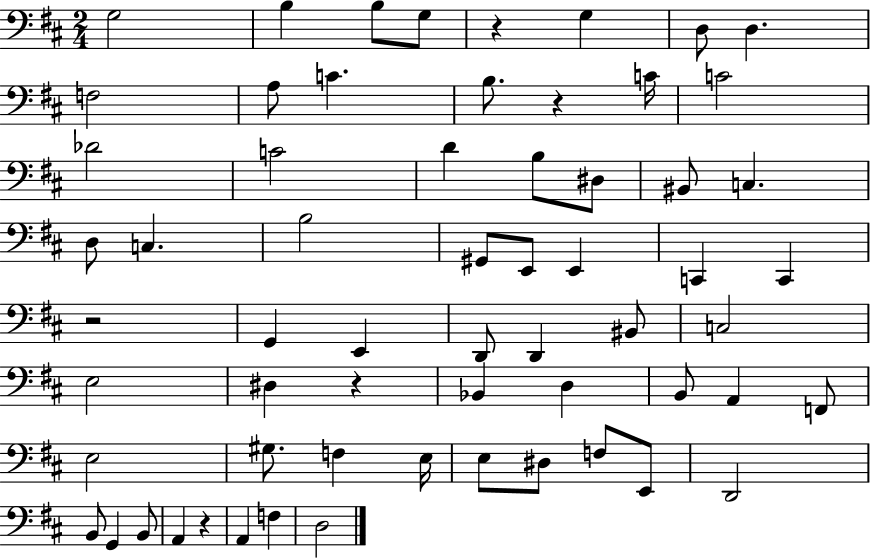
G3/h B3/q B3/e G3/e R/q G3/q D3/e D3/q. F3/h A3/e C4/q. B3/e. R/q C4/s C4/h Db4/h C4/h D4/q B3/e D#3/e B#2/e C3/q. D3/e C3/q. B3/h G#2/e E2/e E2/q C2/q C2/q R/h G2/q E2/q D2/e D2/q B#2/e C3/h E3/h D#3/q R/q Bb2/q D3/q B2/e A2/q F2/e E3/h G#3/e. F3/q E3/s E3/e D#3/e F3/e E2/e D2/h B2/e G2/q B2/e A2/q R/q A2/q F3/q D3/h